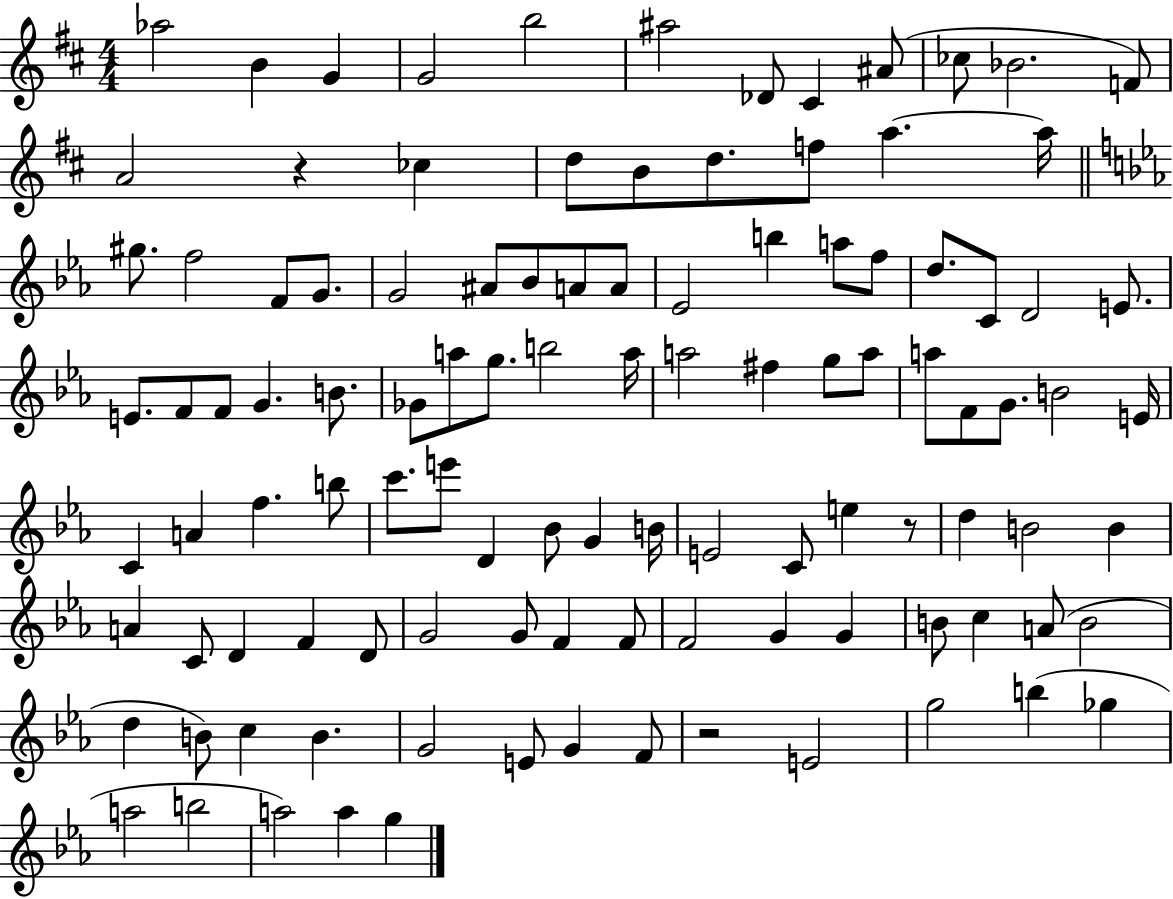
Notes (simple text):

Ab5/h B4/q G4/q G4/h B5/h A#5/h Db4/e C#4/q A#4/e Cb5/e Bb4/h. F4/e A4/h R/q Cb5/q D5/e B4/e D5/e. F5/e A5/q. A5/s G#5/e. F5/h F4/e G4/e. G4/h A#4/e Bb4/e A4/e A4/e Eb4/h B5/q A5/e F5/e D5/e. C4/e D4/h E4/e. E4/e. F4/e F4/e G4/q. B4/e. Gb4/e A5/e G5/e. B5/h A5/s A5/h F#5/q G5/e A5/e A5/e F4/e G4/e. B4/h E4/s C4/q A4/q F5/q. B5/e C6/e. E6/e D4/q Bb4/e G4/q B4/s E4/h C4/e E5/q R/e D5/q B4/h B4/q A4/q C4/e D4/q F4/q D4/e G4/h G4/e F4/q F4/e F4/h G4/q G4/q B4/e C5/q A4/e B4/h D5/q B4/e C5/q B4/q. G4/h E4/e G4/q F4/e R/h E4/h G5/h B5/q Gb5/q A5/h B5/h A5/h A5/q G5/q